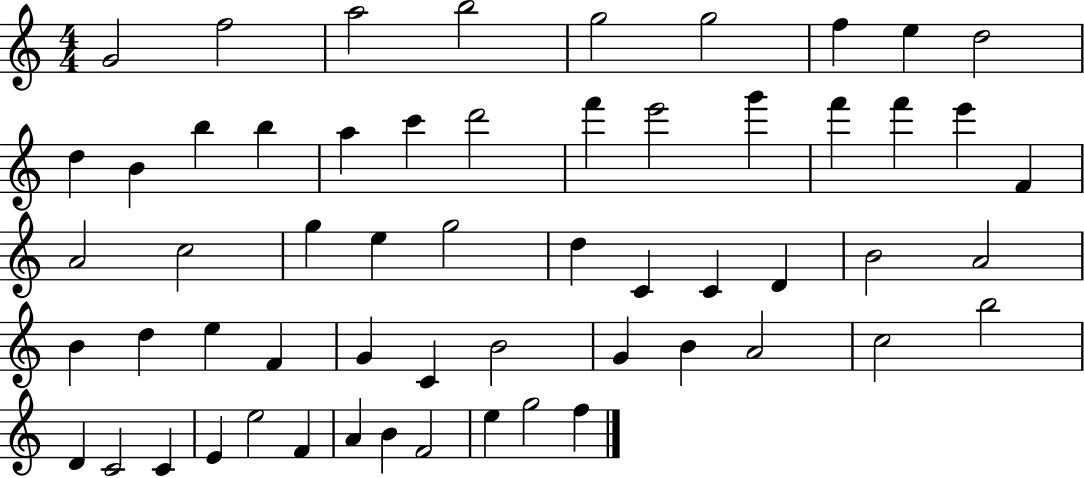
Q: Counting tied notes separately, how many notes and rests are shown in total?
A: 58